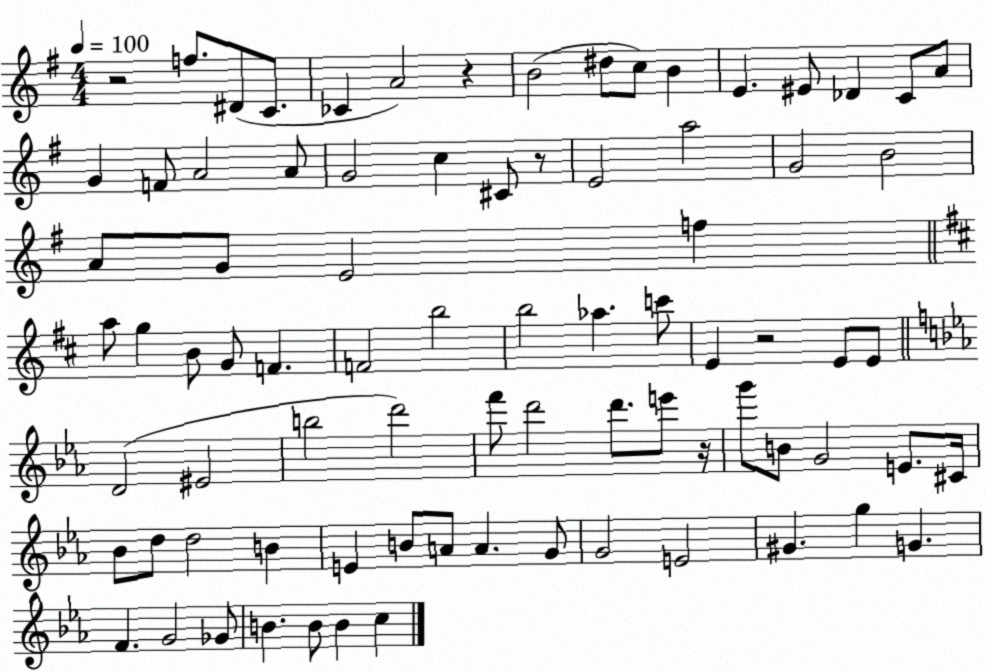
X:1
T:
M:4/4
L:1/8
Q:1/4=100
K:G
z4 =f3/2 (^D C3/2 | _C2 A4) z2 | (B4 ^d c) B2 | E3 ^E _D2 C A |
G2 =F A4 A | G4 c2 ^C z | E4 a4 | G4 B4 |
A G E4 =f2 ||
K:Bm
a g2 B G =F3 | =F4 b4 | b4 _a3 =c' | E2 z4 E E ||
K:Eb
(D4 ^E4 | =b4 d'4) | f' d'4 d'3/2 =e' z/2 | g' =B G4 =E3/2 ^C/2 |
B d d4 =B2 | =E2 =B =A =A3 G | G4 =E4 | ^G3 =g2 =G3 |
F3 G4 _G | =B3 =B =B2 c2 |]